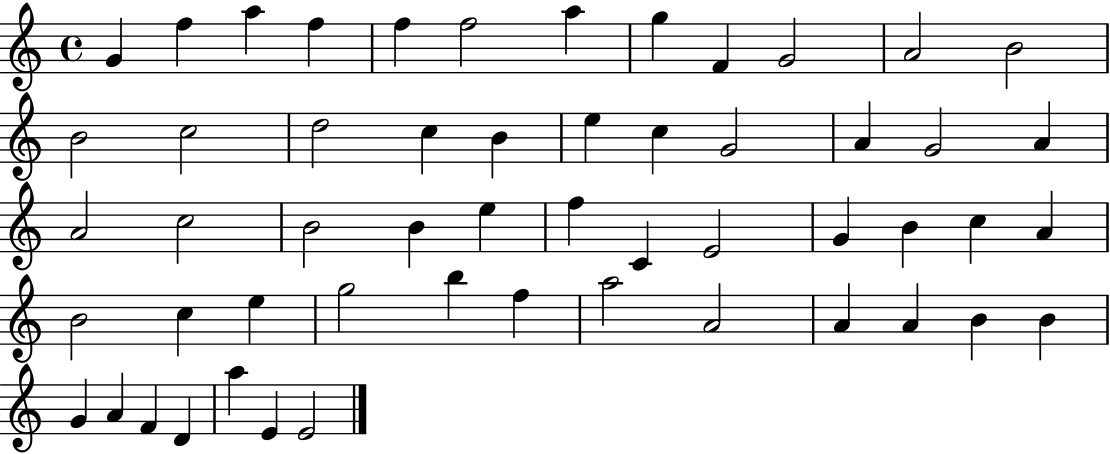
G4/q F5/q A5/q F5/q F5/q F5/h A5/q G5/q F4/q G4/h A4/h B4/h B4/h C5/h D5/h C5/q B4/q E5/q C5/q G4/h A4/q G4/h A4/q A4/h C5/h B4/h B4/q E5/q F5/q C4/q E4/h G4/q B4/q C5/q A4/q B4/h C5/q E5/q G5/h B5/q F5/q A5/h A4/h A4/q A4/q B4/q B4/q G4/q A4/q F4/q D4/q A5/q E4/q E4/h